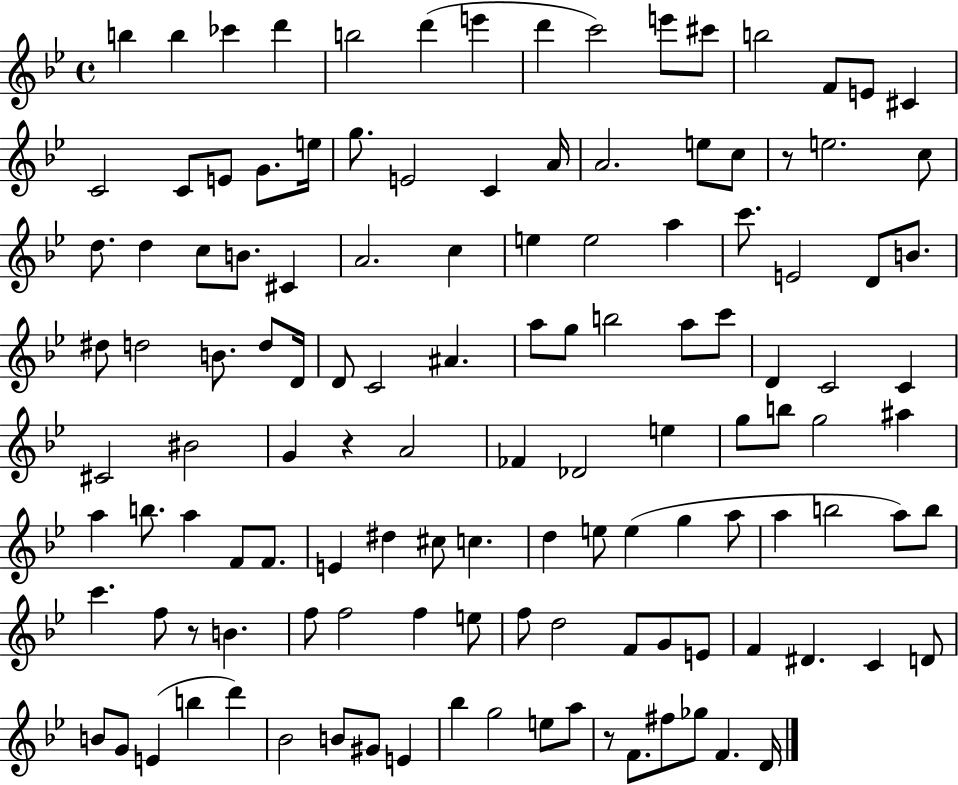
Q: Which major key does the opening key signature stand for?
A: Bb major